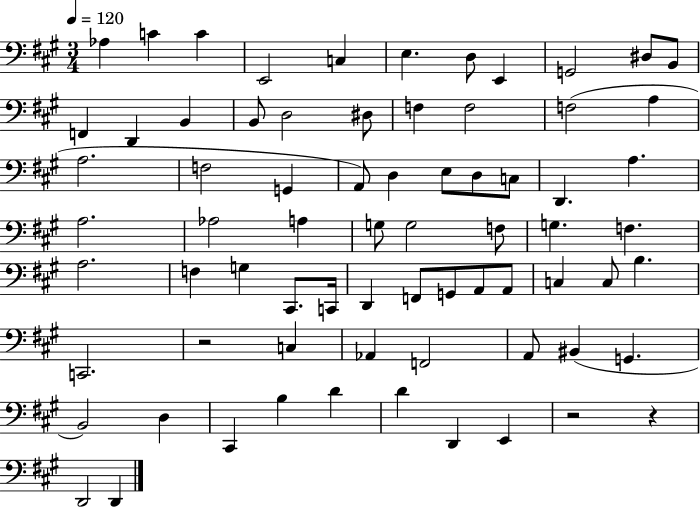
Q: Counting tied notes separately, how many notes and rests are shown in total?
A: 72